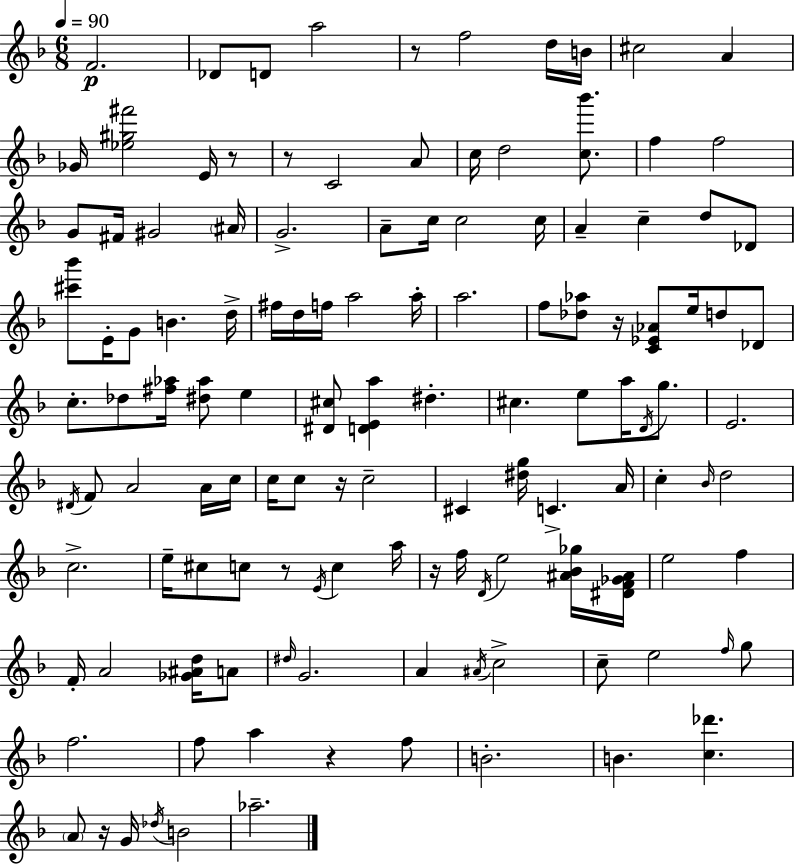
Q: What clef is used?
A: treble